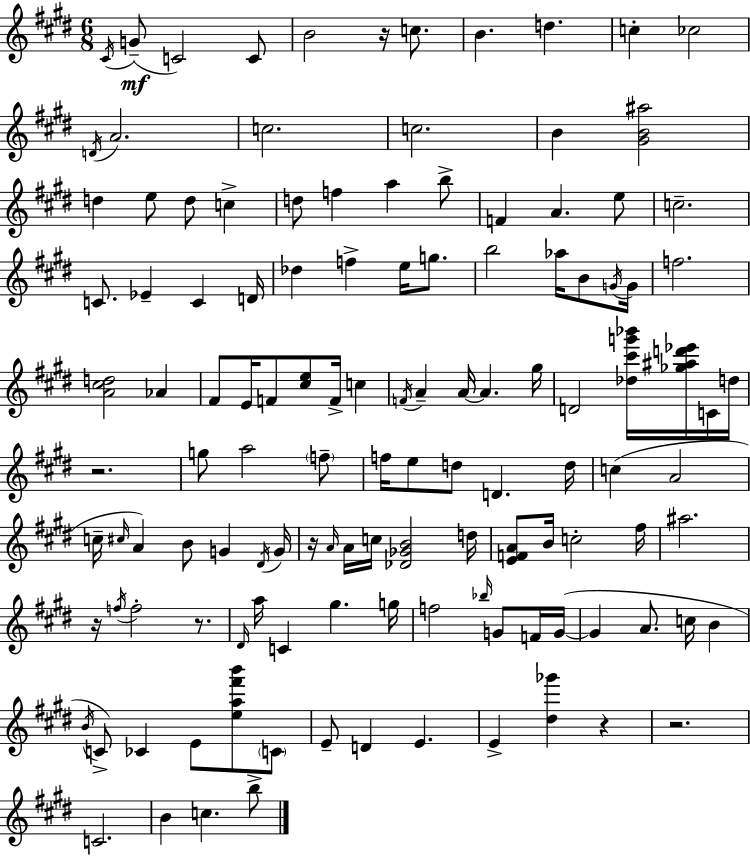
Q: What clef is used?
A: treble